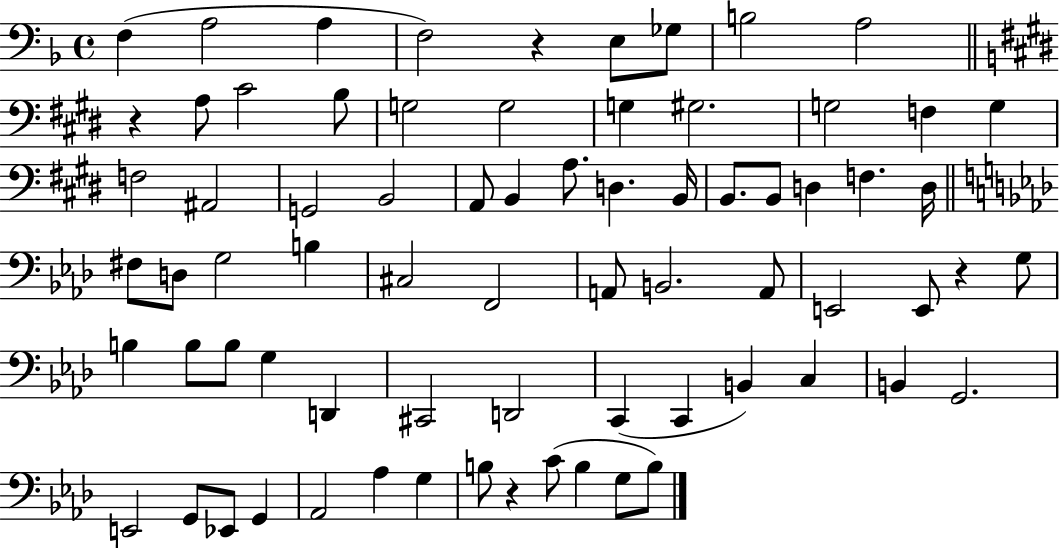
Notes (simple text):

F3/q A3/h A3/q F3/h R/q E3/e Gb3/e B3/h A3/h R/q A3/e C#4/h B3/e G3/h G3/h G3/q G#3/h. G3/h F3/q G3/q F3/h A#2/h G2/h B2/h A2/e B2/q A3/e. D3/q. B2/s B2/e. B2/e D3/q F3/q. D3/s F#3/e D3/e G3/h B3/q C#3/h F2/h A2/e B2/h. A2/e E2/h E2/e R/q G3/e B3/q B3/e B3/e G3/q D2/q C#2/h D2/h C2/q C2/q B2/q C3/q B2/q G2/h. E2/h G2/e Eb2/e G2/q Ab2/h Ab3/q G3/q B3/e R/q C4/e B3/q G3/e B3/e